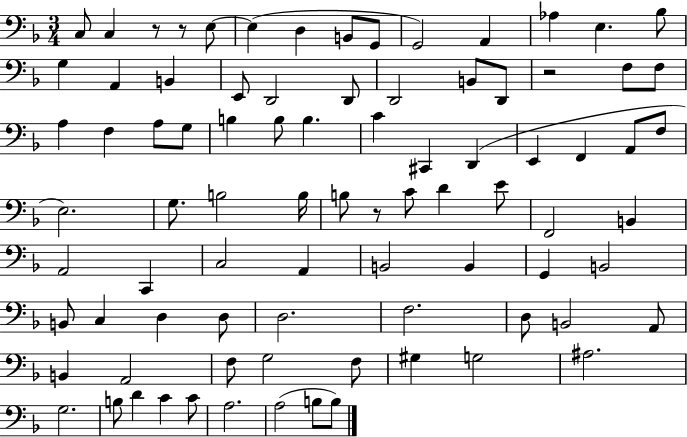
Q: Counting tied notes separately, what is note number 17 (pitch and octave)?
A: D2